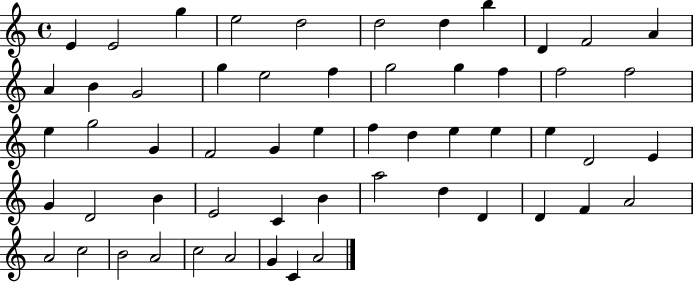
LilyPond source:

{
  \clef treble
  \time 4/4
  \defaultTimeSignature
  \key c \major
  e'4 e'2 g''4 | e''2 d''2 | d''2 d''4 b''4 | d'4 f'2 a'4 | \break a'4 b'4 g'2 | g''4 e''2 f''4 | g''2 g''4 f''4 | f''2 f''2 | \break e''4 g''2 g'4 | f'2 g'4 e''4 | f''4 d''4 e''4 e''4 | e''4 d'2 e'4 | \break g'4 d'2 b'4 | e'2 c'4 b'4 | a''2 d''4 d'4 | d'4 f'4 a'2 | \break a'2 c''2 | b'2 a'2 | c''2 a'2 | g'4 c'4 a'2 | \break \bar "|."
}